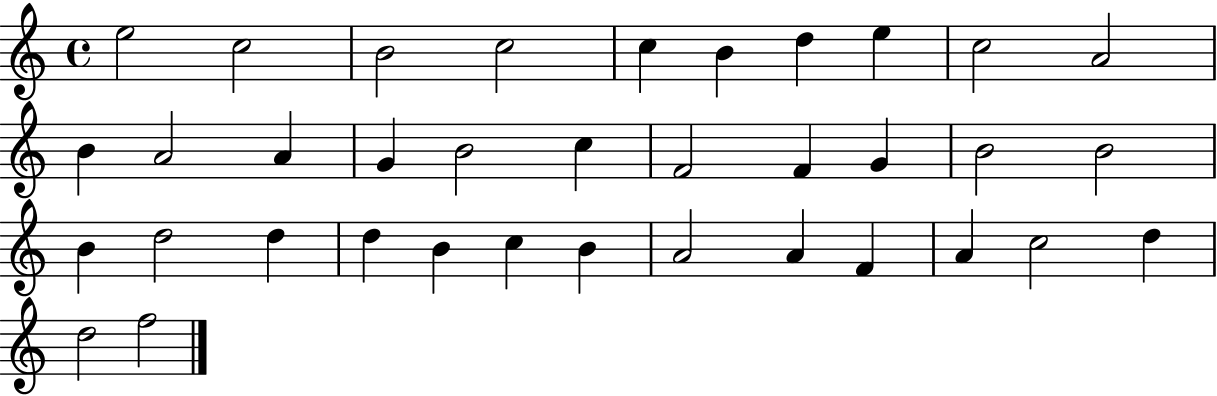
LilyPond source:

{
  \clef treble
  \time 4/4
  \defaultTimeSignature
  \key c \major
  e''2 c''2 | b'2 c''2 | c''4 b'4 d''4 e''4 | c''2 a'2 | \break b'4 a'2 a'4 | g'4 b'2 c''4 | f'2 f'4 g'4 | b'2 b'2 | \break b'4 d''2 d''4 | d''4 b'4 c''4 b'4 | a'2 a'4 f'4 | a'4 c''2 d''4 | \break d''2 f''2 | \bar "|."
}